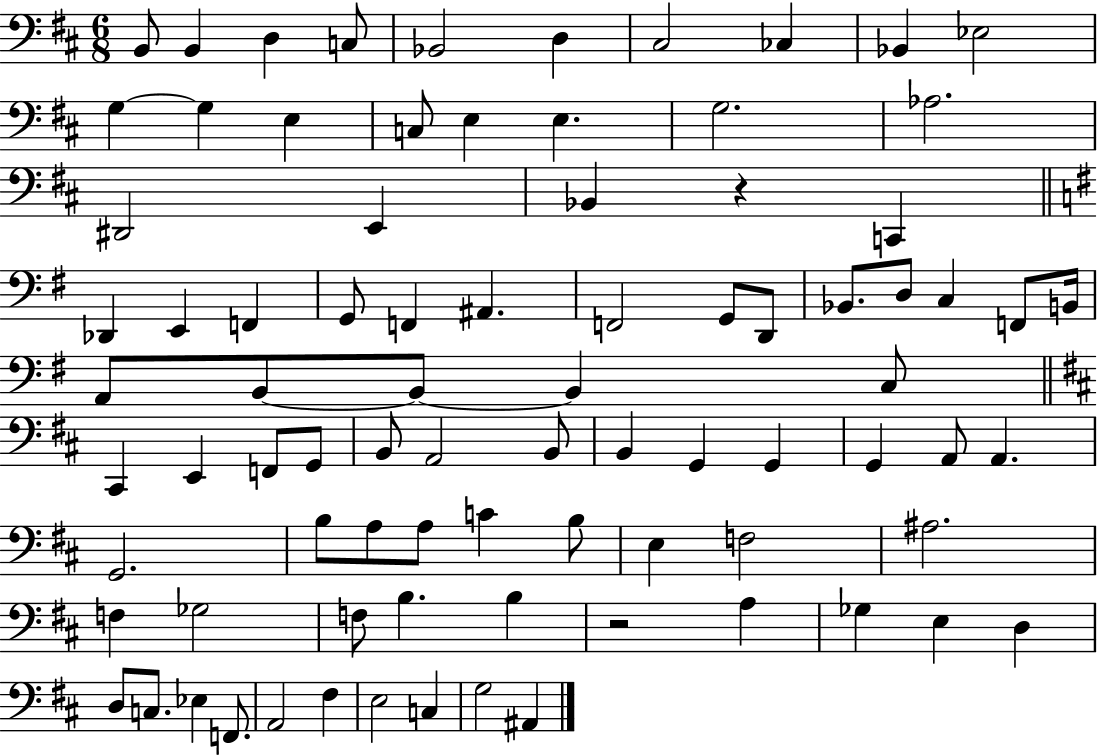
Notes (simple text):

B2/e B2/q D3/q C3/e Bb2/h D3/q C#3/h Cb3/q Bb2/q Eb3/h G3/q G3/q E3/q C3/e E3/q E3/q. G3/h. Ab3/h. D#2/h E2/q Bb2/q R/q C2/q Db2/q E2/q F2/q G2/e F2/q A#2/q. F2/h G2/e D2/e Bb2/e. D3/e C3/q F2/e B2/s A2/e B2/e B2/e B2/q C3/e C#2/q E2/q F2/e G2/e B2/e A2/h B2/e B2/q G2/q G2/q G2/q A2/e A2/q. G2/h. B3/e A3/e A3/e C4/q B3/e E3/q F3/h A#3/h. F3/q Gb3/h F3/e B3/q. B3/q R/h A3/q Gb3/q E3/q D3/q D3/e C3/e. Eb3/q F2/e. A2/h F#3/q E3/h C3/q G3/h A#2/q